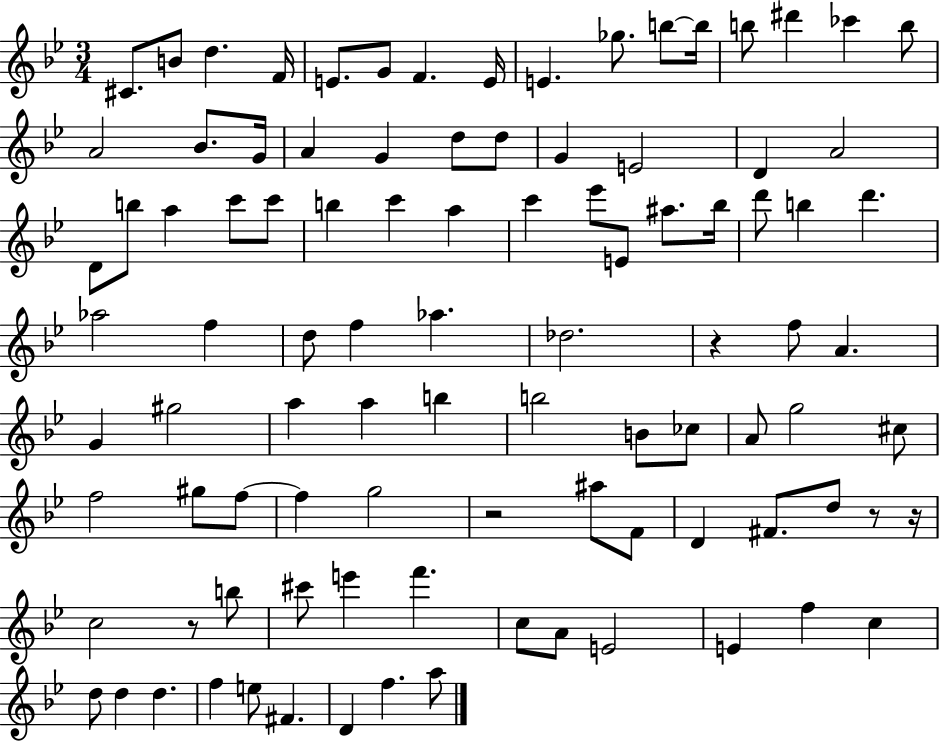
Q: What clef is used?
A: treble